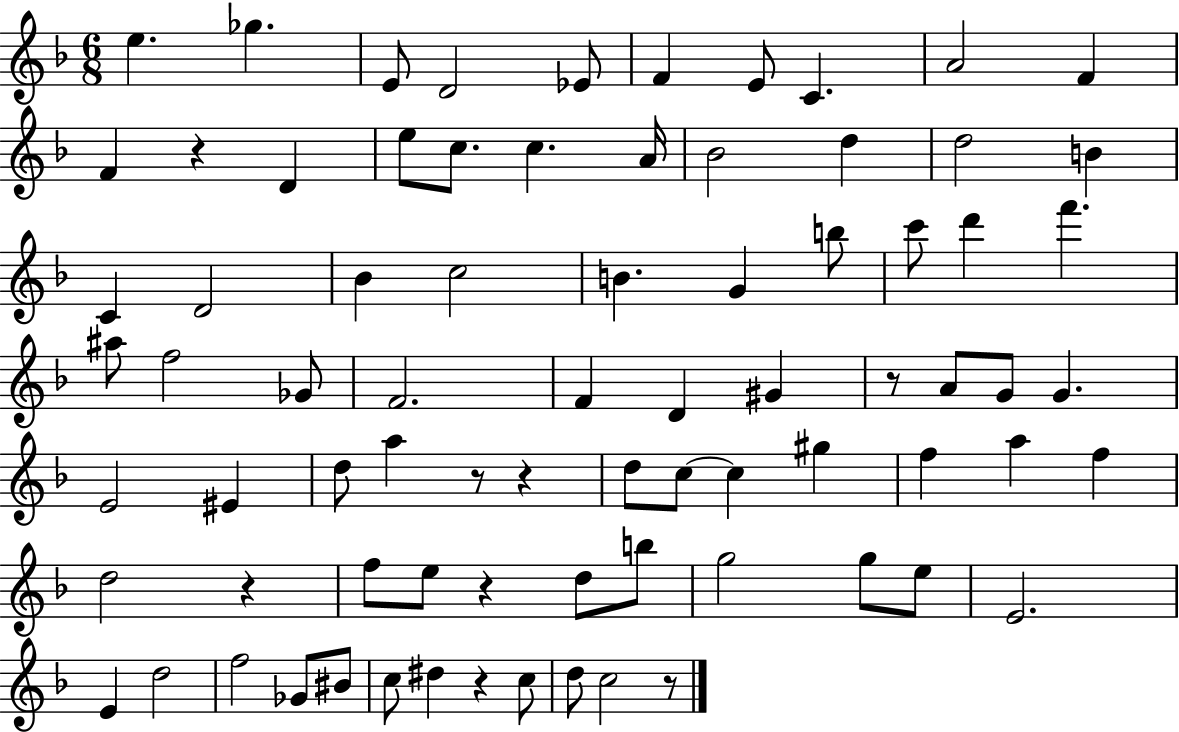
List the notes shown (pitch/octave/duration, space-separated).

E5/q. Gb5/q. E4/e D4/h Eb4/e F4/q E4/e C4/q. A4/h F4/q F4/q R/q D4/q E5/e C5/e. C5/q. A4/s Bb4/h D5/q D5/h B4/q C4/q D4/h Bb4/q C5/h B4/q. G4/q B5/e C6/e D6/q F6/q. A#5/e F5/h Gb4/e F4/h. F4/q D4/q G#4/q R/e A4/e G4/e G4/q. E4/h E#4/q D5/e A5/q R/e R/q D5/e C5/e C5/q G#5/q F5/q A5/q F5/q D5/h R/q F5/e E5/e R/q D5/e B5/e G5/h G5/e E5/e E4/h. E4/q D5/h F5/h Gb4/e B#4/e C5/e D#5/q R/q C5/e D5/e C5/h R/e